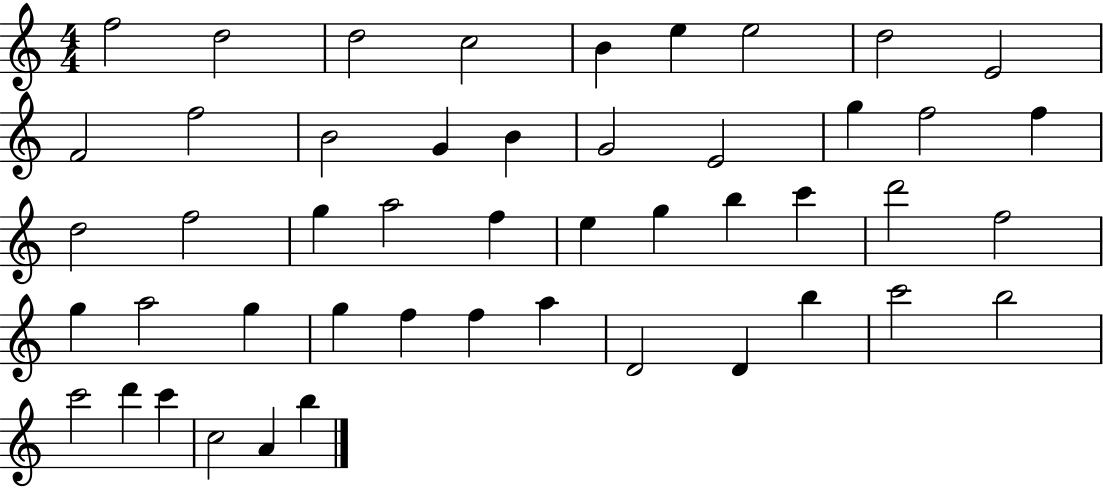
X:1
T:
M:4/4
L:1/8
K:C
f4 d4 | d4 c4 | B2 e2 e4 | d4 E4 |
F4 f4 | B4 G2 B2 | G4 E4 | g2 f4 f2 |
d4 f4 | g2 a4 f2 | e2 g2 b2 c'2 | d'4 f4 |
g2 a4 g2 | g2 f2 f2 a2 | D4 D2 b2 | c'4 b4 |
c'4 d'2 c'2 | c4 A2 b2 |]